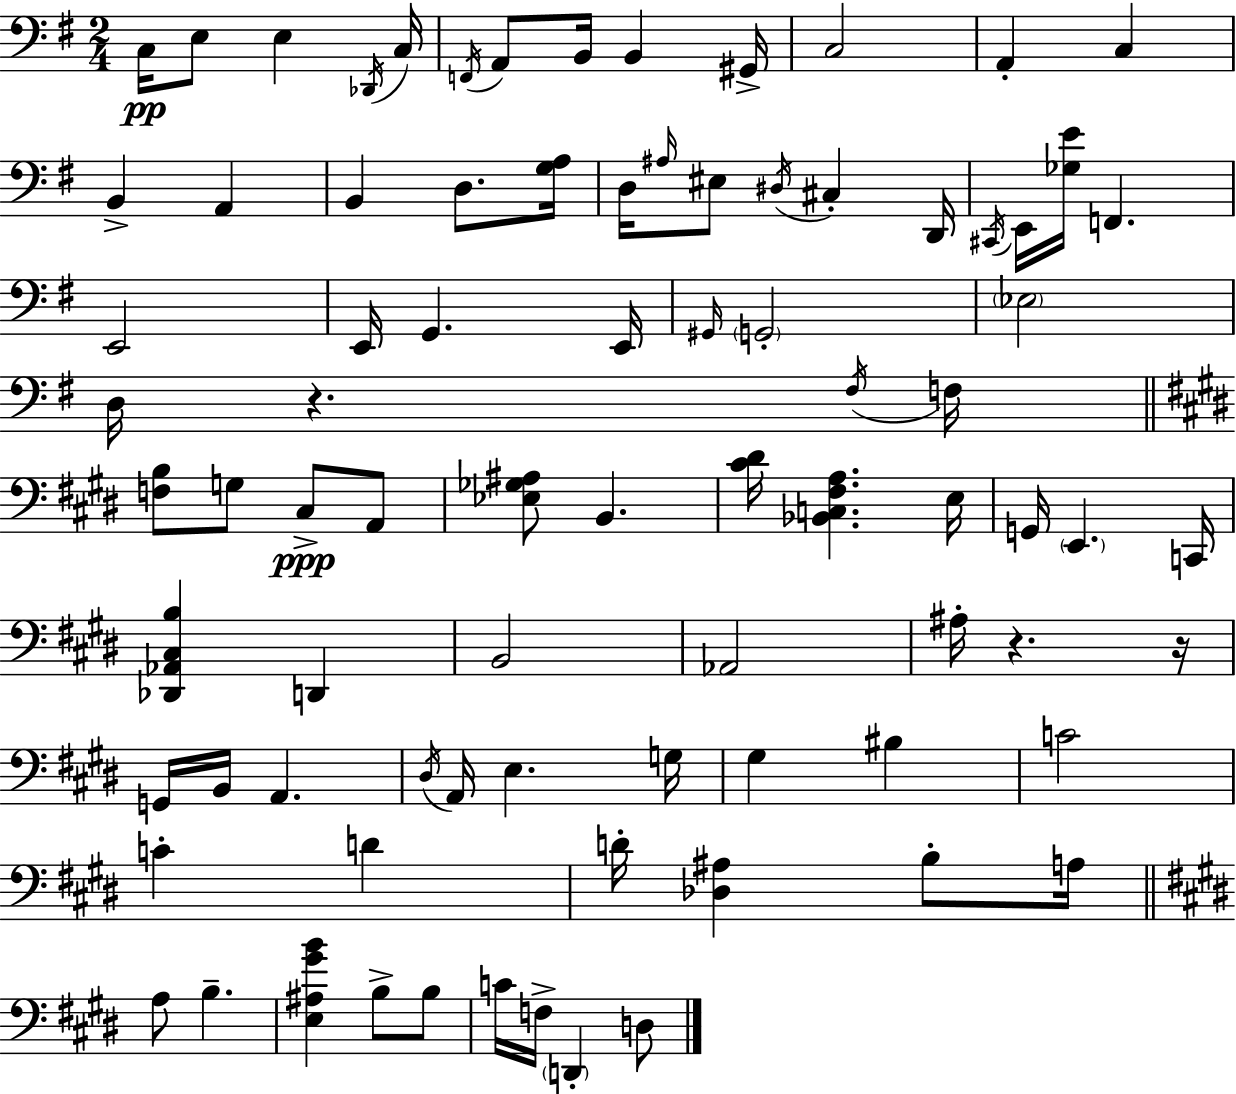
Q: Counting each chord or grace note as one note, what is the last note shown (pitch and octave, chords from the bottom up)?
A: D3